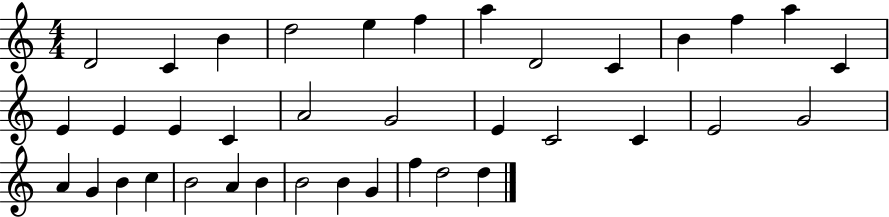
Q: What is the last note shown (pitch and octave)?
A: D5